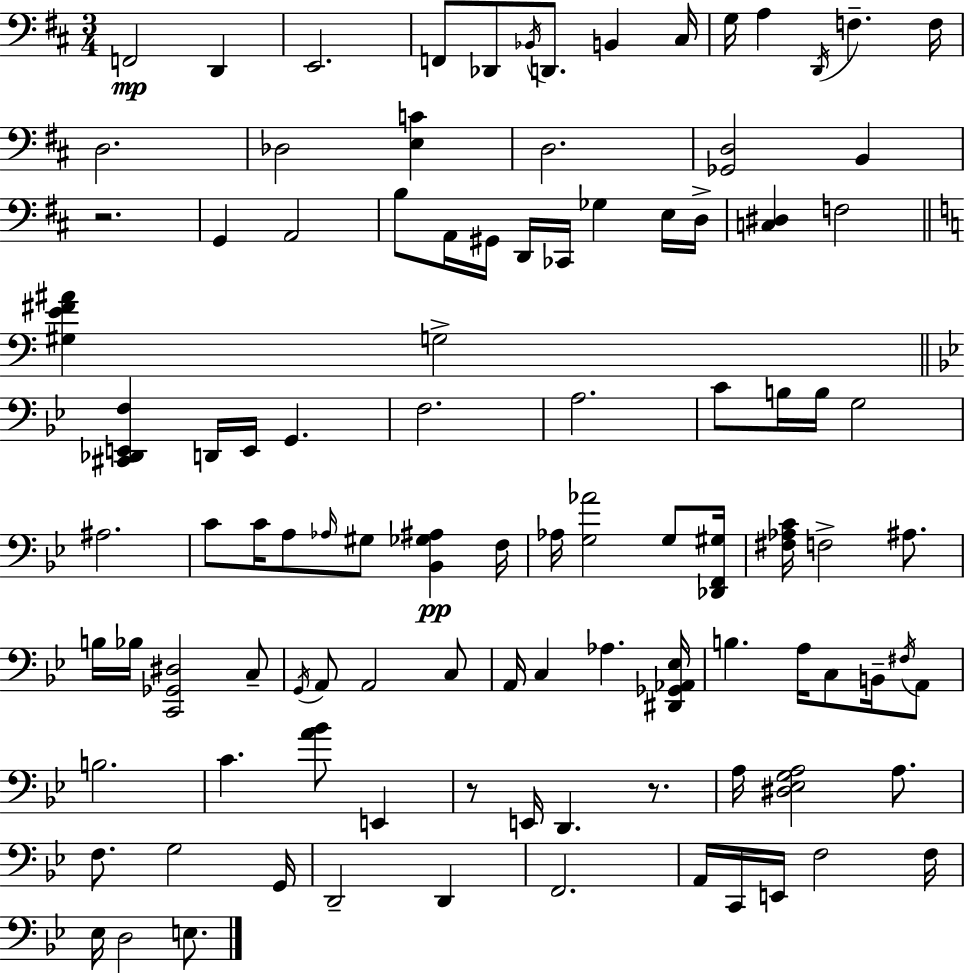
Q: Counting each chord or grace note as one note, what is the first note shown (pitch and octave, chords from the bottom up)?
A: F2